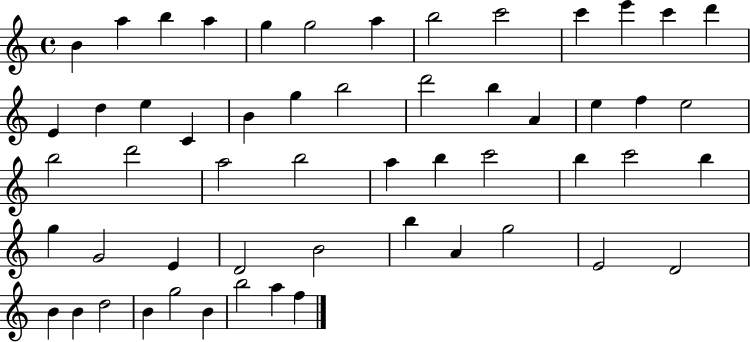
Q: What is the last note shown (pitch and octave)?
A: F5